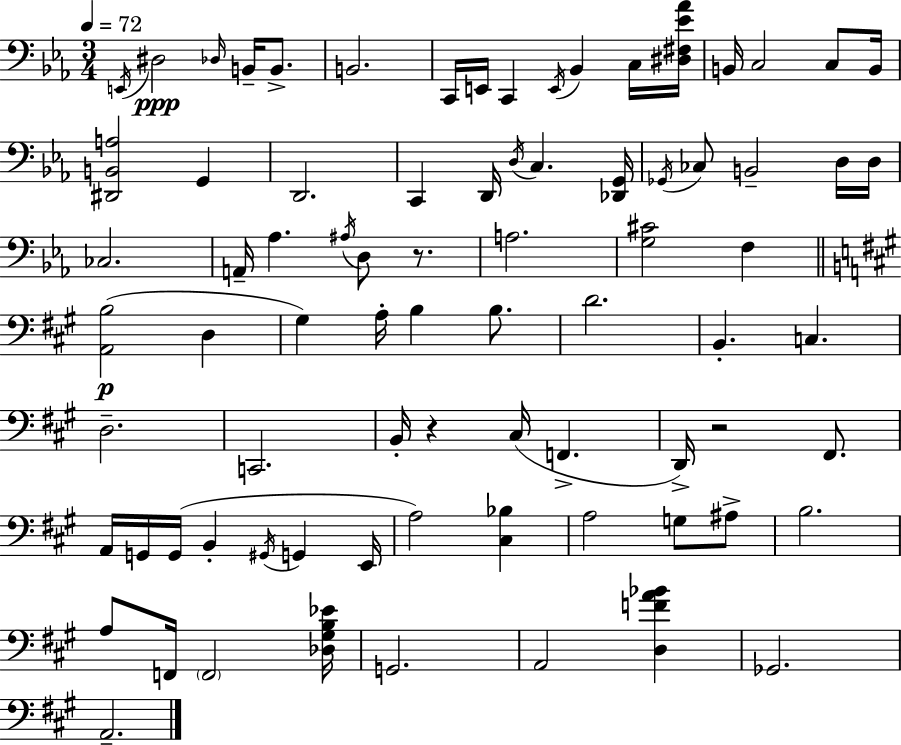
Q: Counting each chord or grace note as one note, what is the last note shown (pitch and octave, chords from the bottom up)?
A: A2